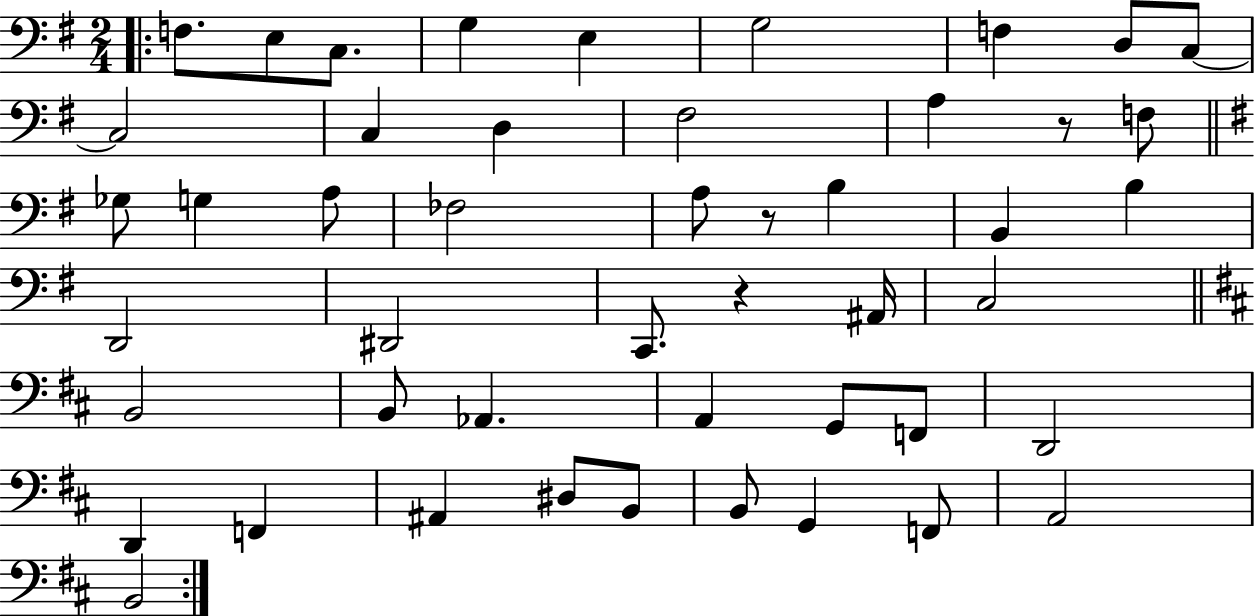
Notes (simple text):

F3/e. E3/e C3/e. G3/q E3/q G3/h F3/q D3/e C3/e C3/h C3/q D3/q F#3/h A3/q R/e F3/e Gb3/e G3/q A3/e Fb3/h A3/e R/e B3/q B2/q B3/q D2/h D#2/h C2/e. R/q A#2/s C3/h B2/h B2/e Ab2/q. A2/q G2/e F2/e D2/h D2/q F2/q A#2/q D#3/e B2/e B2/e G2/q F2/e A2/h B2/h